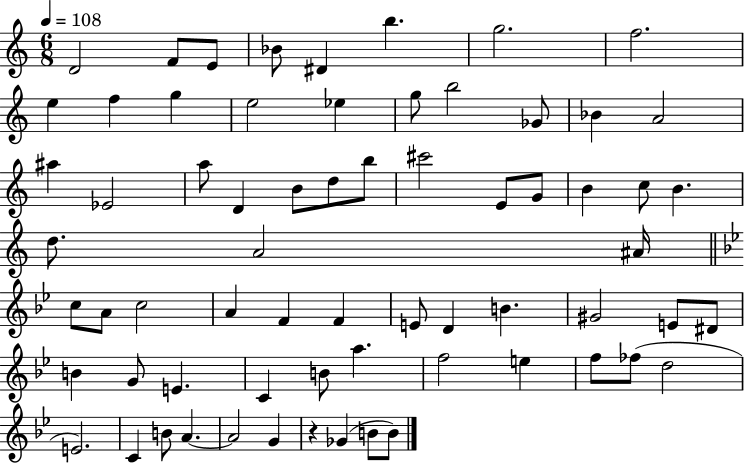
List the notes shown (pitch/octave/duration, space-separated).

D4/h F4/e E4/e Bb4/e D#4/q B5/q. G5/h. F5/h. E5/q F5/q G5/q E5/h Eb5/q G5/e B5/h Gb4/e Bb4/q A4/h A#5/q Eb4/h A5/e D4/q B4/e D5/e B5/e C#6/h E4/e G4/e B4/q C5/e B4/q. D5/e. A4/h A#4/s C5/e A4/e C5/h A4/q F4/q F4/q E4/e D4/q B4/q. G#4/h E4/e D#4/e B4/q G4/e E4/q. C4/q B4/e A5/q. F5/h E5/q F5/e Fb5/e D5/h E4/h. C4/q B4/e A4/q. A4/h G4/q R/q Gb4/q B4/e B4/e